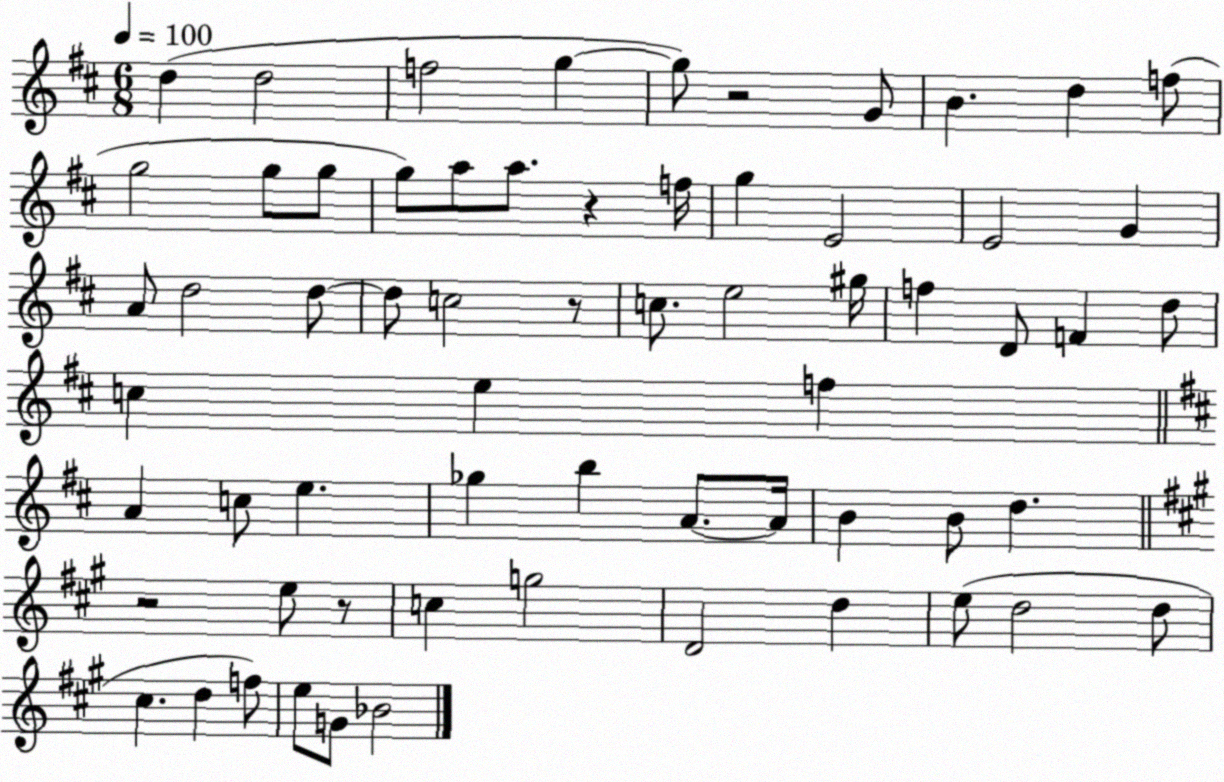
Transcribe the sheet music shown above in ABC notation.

X:1
T:
M:6/8
L:1/8
Q:1/4=100
K:D
(d2 d4 | =f4 g2- | g) z4 G | B3 d2 (=f |
g4 g g | g) a a3/2 z2 =f/2 | g2 E4 | E4 G2 |
A d4 d- | d =c4 z | =c3/2 e4 ^g/2 | =f2 D =F2 d |
=c2 e2 =f2 ||
K:D
A2 =c e3 | _g2 b2 A3/2- A/2 | B2 B d3 ||
K:A
z4 e z | =c2 =g4 | D4 d2 | (e d4 d |
c3 d2 =f) | e =G _B4 |]